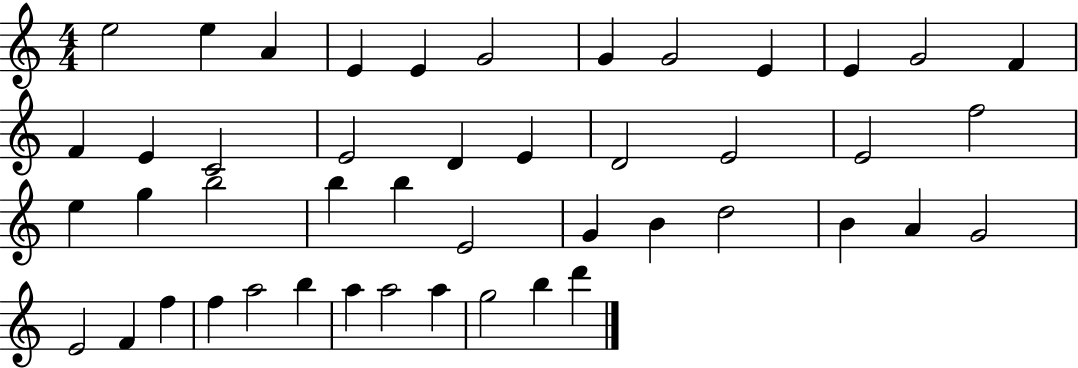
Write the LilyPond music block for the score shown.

{
  \clef treble
  \numericTimeSignature
  \time 4/4
  \key c \major
  e''2 e''4 a'4 | e'4 e'4 g'2 | g'4 g'2 e'4 | e'4 g'2 f'4 | \break f'4 e'4 c'2 | e'2 d'4 e'4 | d'2 e'2 | e'2 f''2 | \break e''4 g''4 b''2 | b''4 b''4 e'2 | g'4 b'4 d''2 | b'4 a'4 g'2 | \break e'2 f'4 f''4 | f''4 a''2 b''4 | a''4 a''2 a''4 | g''2 b''4 d'''4 | \break \bar "|."
}